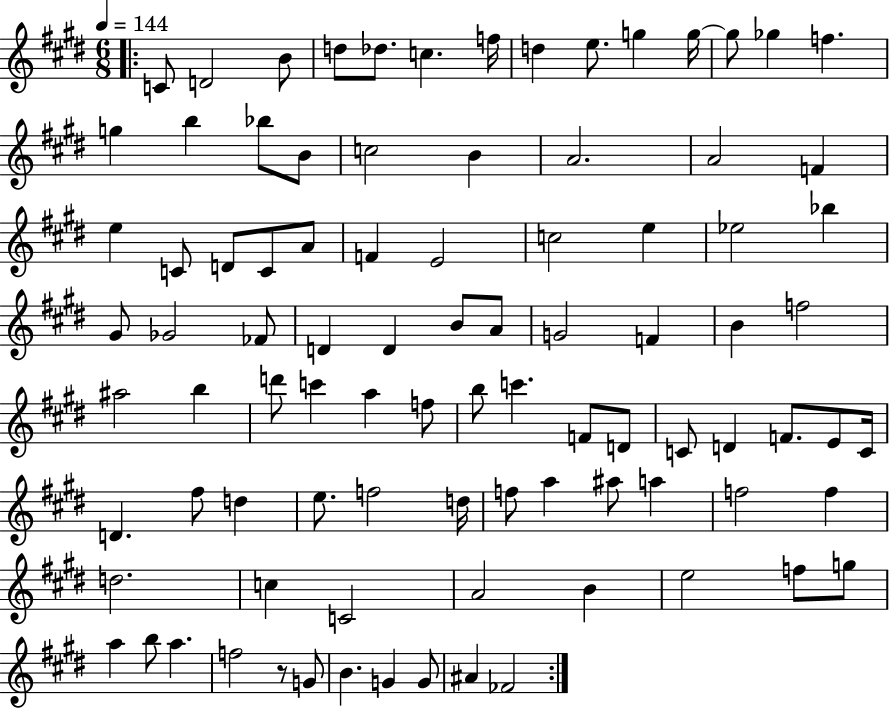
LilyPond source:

{
  \clef treble
  \numericTimeSignature
  \time 6/8
  \key e \major
  \tempo 4 = 144
  \repeat volta 2 { \bar ".|:" c'8 d'2 b'8 | d''8 des''8. c''4. f''16 | d''4 e''8. g''4 g''16~ | g''8 ges''4 f''4. | \break g''4 b''4 bes''8 b'8 | c''2 b'4 | a'2. | a'2 f'4 | \break e''4 c'8 d'8 c'8 a'8 | f'4 e'2 | c''2 e''4 | ees''2 bes''4 | \break gis'8 ges'2 fes'8 | d'4 d'4 b'8 a'8 | g'2 f'4 | b'4 f''2 | \break ais''2 b''4 | d'''8 c'''4 a''4 f''8 | b''8 c'''4. f'8 d'8 | c'8 d'4 f'8. e'8 c'16 | \break d'4. fis''8 d''4 | e''8. f''2 d''16 | f''8 a''4 ais''8 a''4 | f''2 f''4 | \break d''2. | c''4 c'2 | a'2 b'4 | e''2 f''8 g''8 | \break a''4 b''8 a''4. | f''2 r8 g'8 | b'4. g'4 g'8 | ais'4 fes'2 | \break }
}